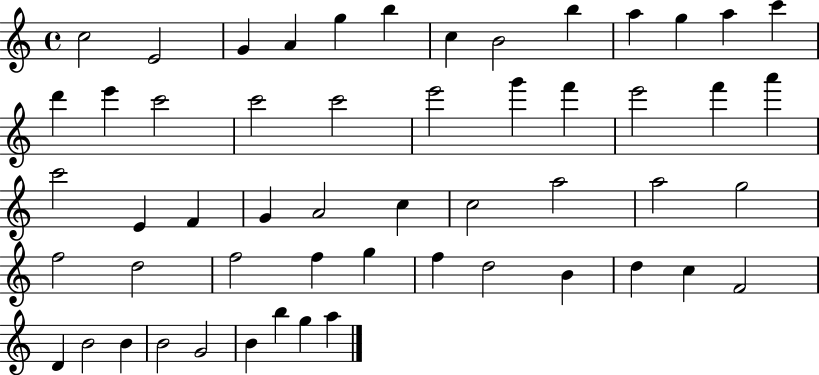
X:1
T:
M:C
L:1/8
K:C
c4 E4 | G2 A2 g2 b2 | c2 B4 b2 | a2 g2 a2 c'2 |
d'2 e'2 c'4 | c'4 c'4 | e'4 g'2 f'2 | e'4 f'2 a'2 |
c'4 E2 F2 | G2 A4 c2 | c4 a4 | a4 g4 |
f4 d4 | f4 f2 g2 | f2 d4 B2 | d2 c2 F4 |
D2 B4 B2 | B4 G4 | B2 b2 g2 a2 |]